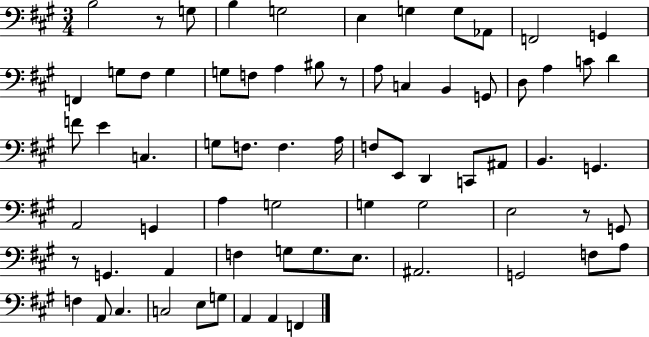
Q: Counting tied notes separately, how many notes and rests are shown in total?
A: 71